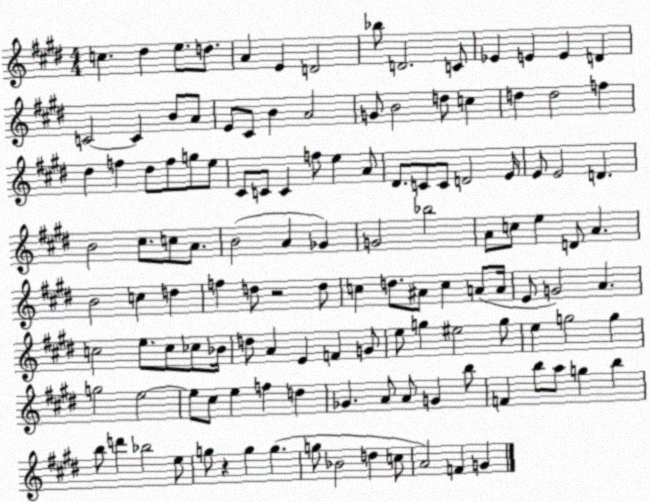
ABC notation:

X:1
T:
M:4/4
L:1/8
K:E
=c3 d2 e3/2 =d3/2 | A2 E2 =D4 | _b =D6 =C | _E2 =E2 =E2 =D2 |
=C4- =C2 B A | E C B2 A4 | =G B4 =d =c2 | =d2 =d4 =f2 |
d2 =f2 d =f =g e | C =C =C2 =f e2 A | D3/2 =C =C =D4 E/2 | E E4 =D3 |
B4 c3/2 =c A3/2 | (B4 A2 _G2) | =G4 _b4 | A =c e2 =D A3 |
B4 =c2 =d2 | =f2 =d z4 =d | =c2 =d3/2 ^A =c2 (=A =A/2 | E =G4) A3 |
=c4 e3/2 =c _c _B/2 | =d A2 E2 =F2 =G | e =g2 ^e4 =g | e2 =g4 =g2 |
=g4 e4- | e c e2 =f2 =d2 | _G3 A A =G2 b | =F2 b a =g2 b2 |
b =d'2 _b4 e | =g z2 =g2 (=g3 | =g _B4 =d2 =c | A4) =F2 =G2 |]